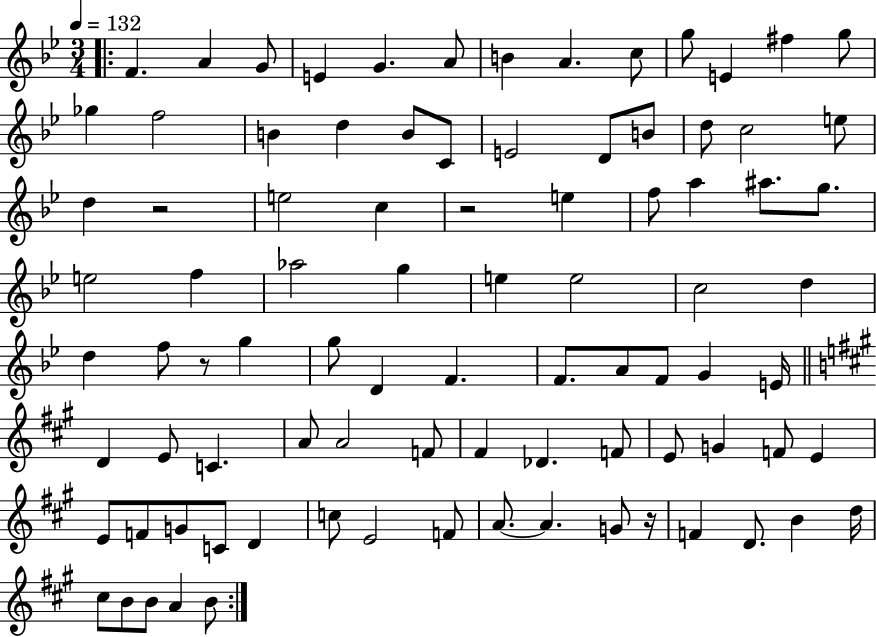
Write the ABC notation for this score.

X:1
T:
M:3/4
L:1/8
Q:1/4=132
K:Bb
|: F3 A2 G | =E2 G3 A | =B2 A3 c | g =E2 ^f2 g |
_g2 f4 | =B2 d2 =B C | =E4 D =B | d c4 =e |
d2 z4 | =e4 c2 | z4 =e2 | f a2 ^a3/2 g3/2 |
=e4 f2 | _a4 g2 | =e2 =e4 | c4 d2 |
d2 f z g2 | g D2 F3 | F3/2 A F G2 =E/2 ||
K:A
D2 E =C3 | A A4 =F | F2 _D3 =F | E =G2 =F E2 |
E =F =G =C D2 | =c E4 =F | A3/2- A3 =G z/2 | =F2 D3/2 B2 d/2 |
c B B A2 B :|